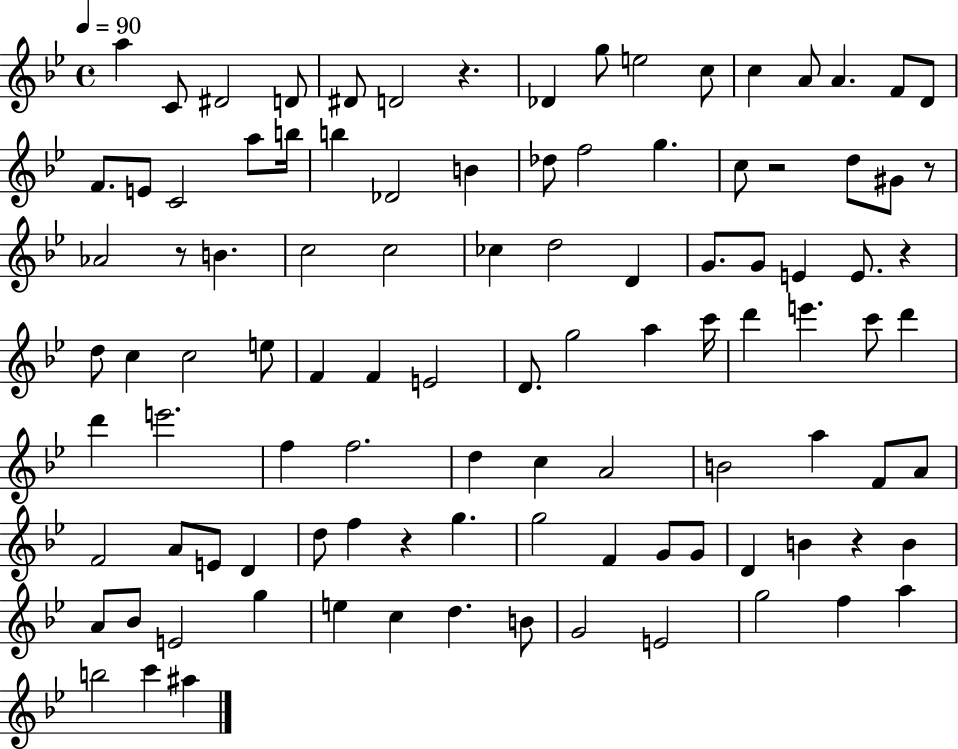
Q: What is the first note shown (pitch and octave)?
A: A5